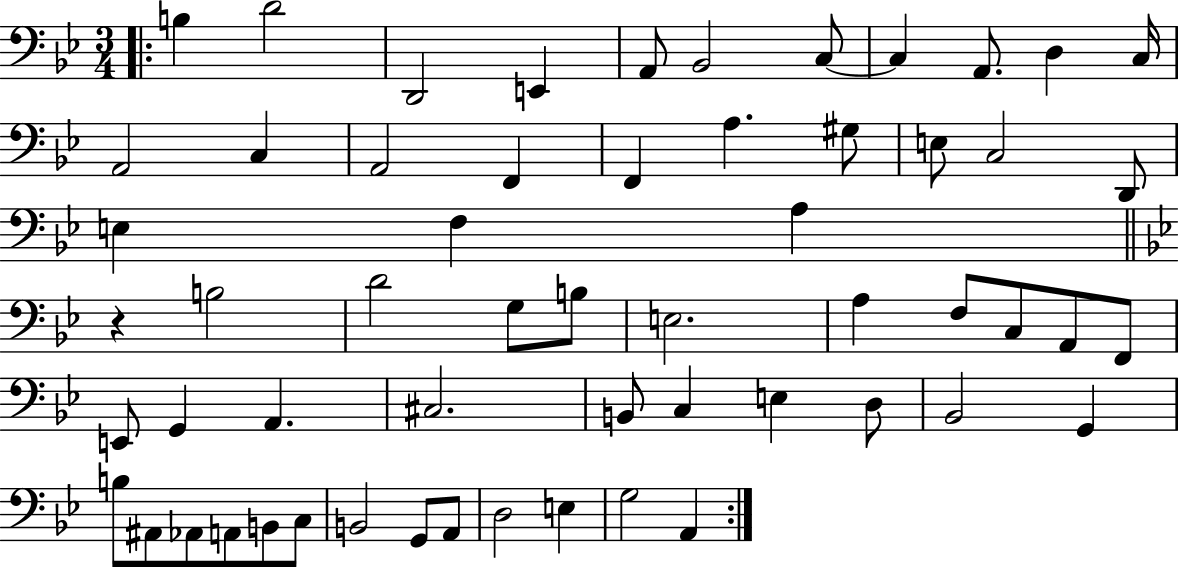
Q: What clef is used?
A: bass